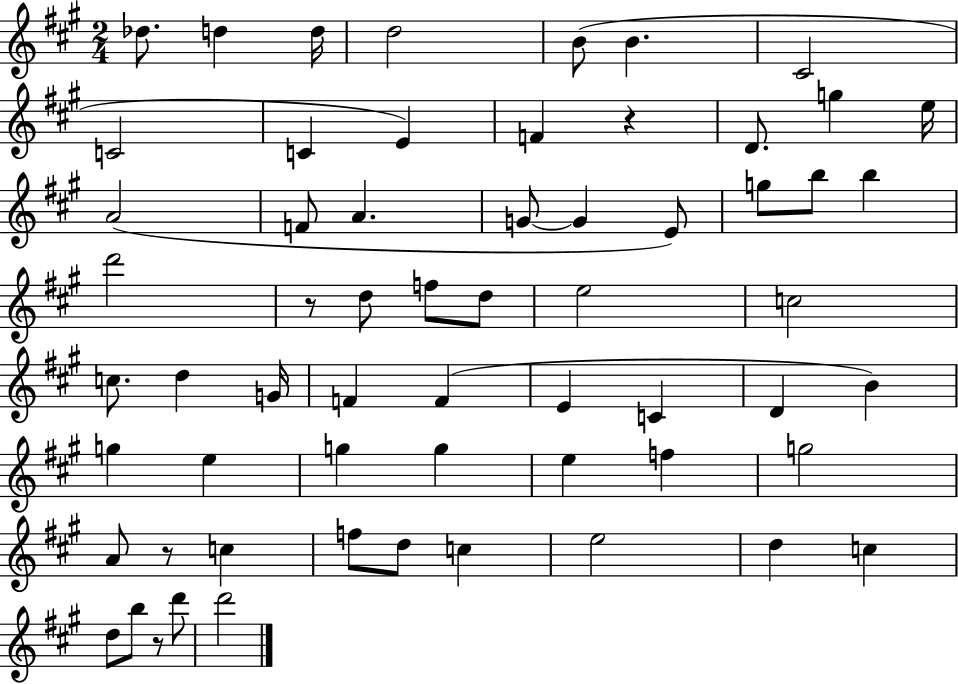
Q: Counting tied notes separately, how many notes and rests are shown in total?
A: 61